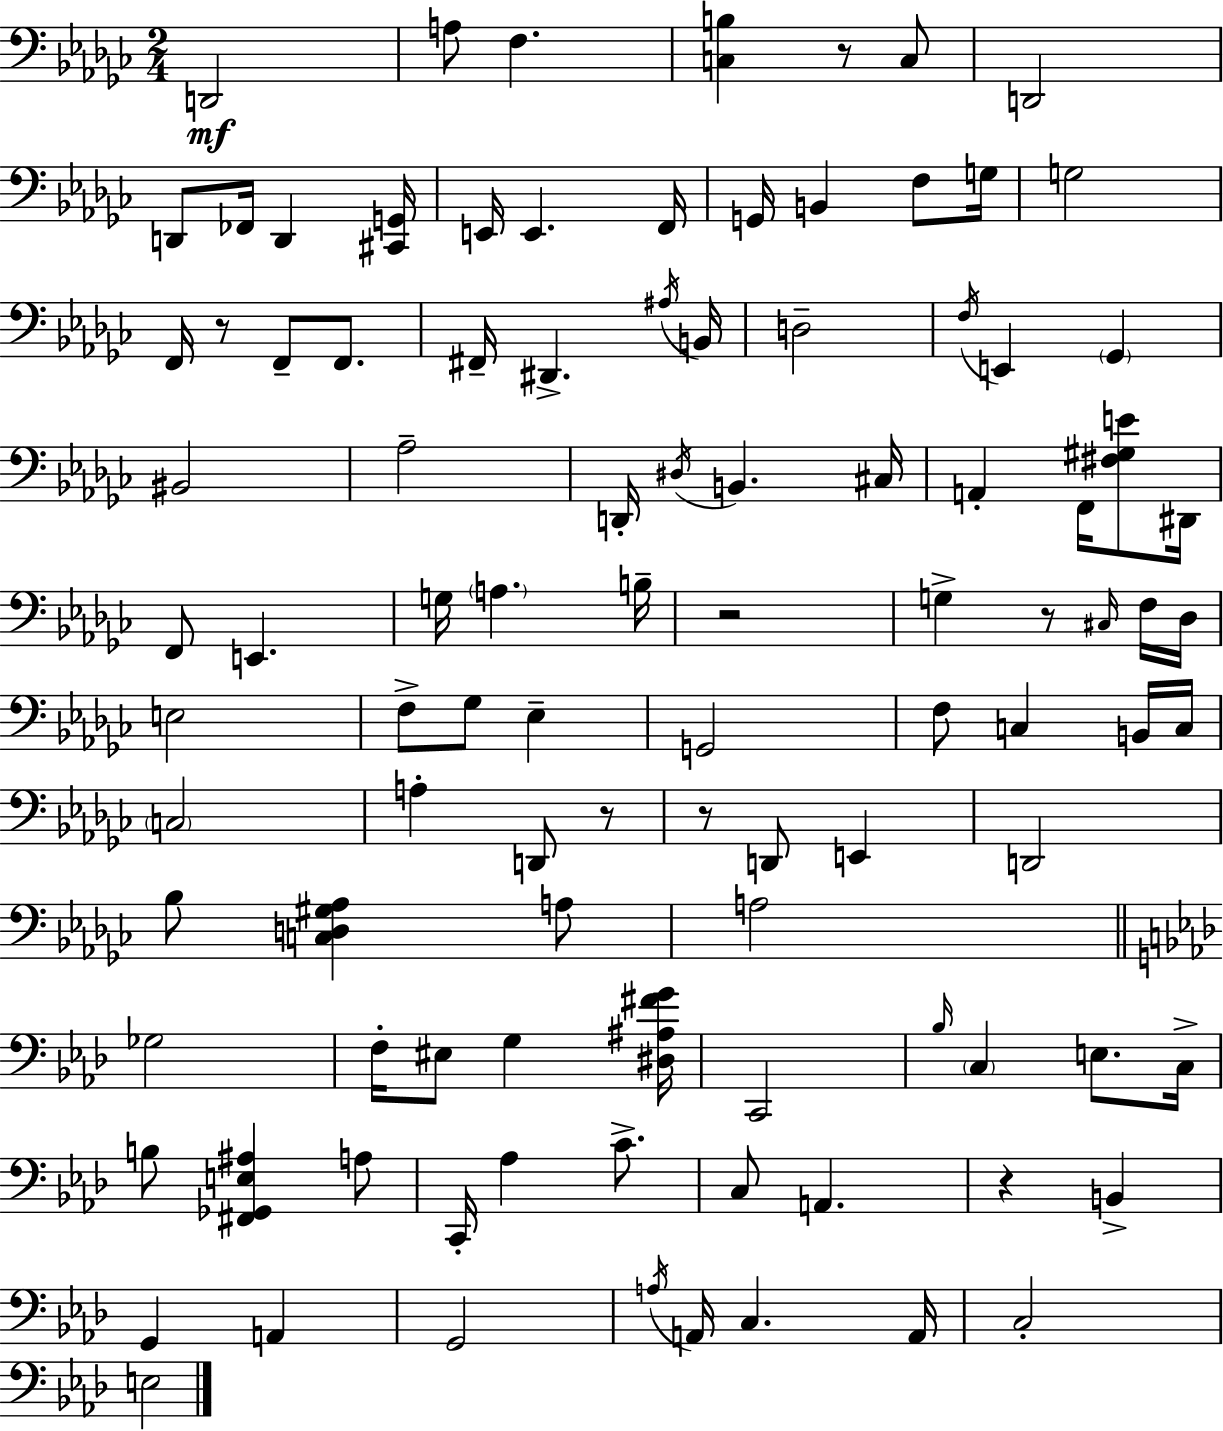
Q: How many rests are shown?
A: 7